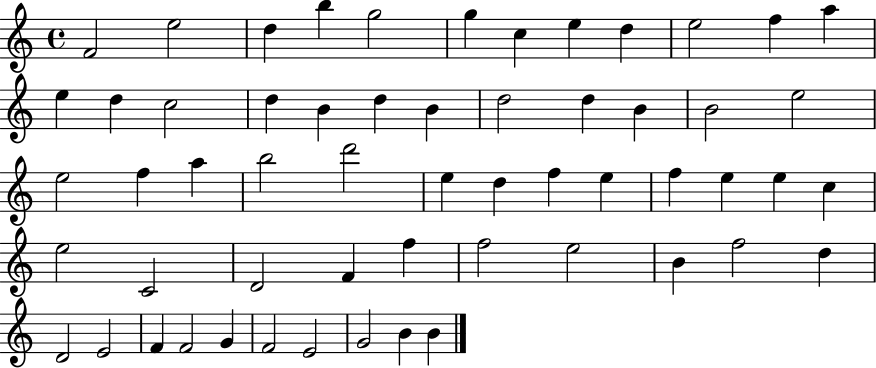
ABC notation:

X:1
T:
M:C
L:1/8
K:C
F4 e4 | d2 b2 g4 | g2 c2 e2 d2 | e4 f2 a2 |
e2 d2 c4 | d2 B2 d2 B2 | d4 d2 B2 | B4 e4 |
e4 f2 a2 | b4 d'4 | e2 d2 f2 e2 | f2 e2 e2 c2 |
e4 C4 | D4 F2 f2 | f4 e4 | B2 f4 d2 |
D4 E4 | F2 F4 G2 | F4 E4 | G4 B2 B2 |]